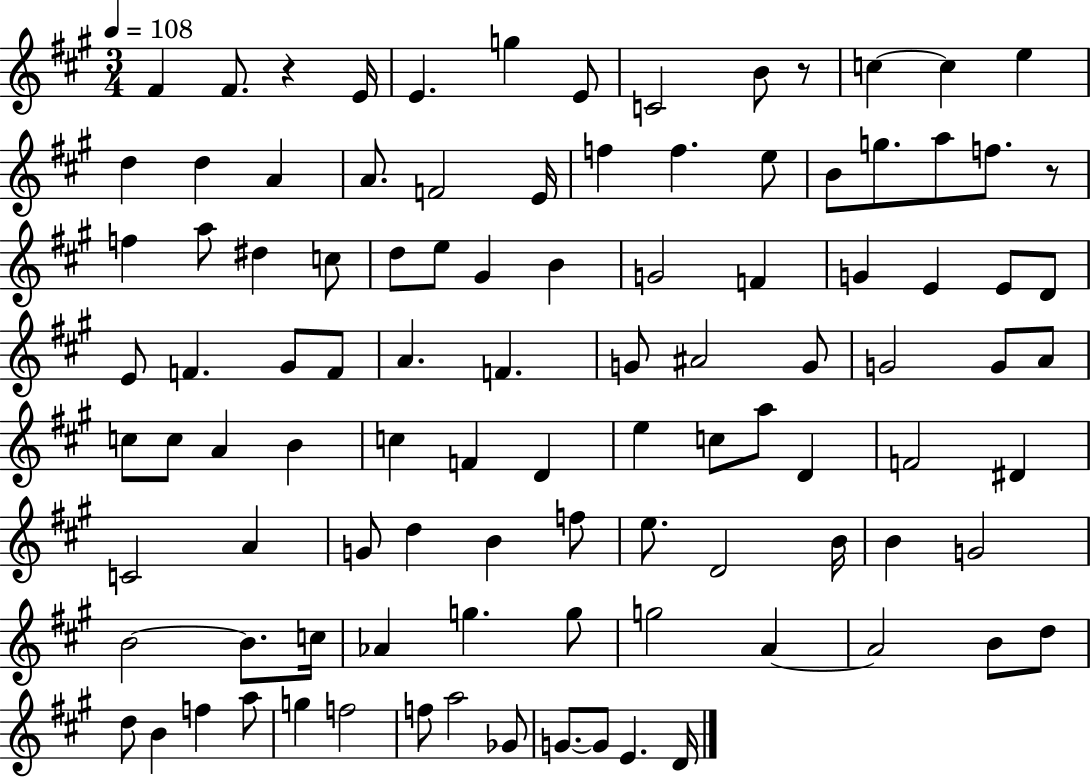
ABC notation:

X:1
T:
M:3/4
L:1/8
Q:1/4=108
K:A
F2 F3/2 z2 E/2 | E3 =g2 E | =C4 B z | =c2- =c2 e2 |
d2 d2 A2 | A3/2 =F4 E/2 | =f2 =f3 e | B =g3/2 a =f3/2 z |
=f2 a ^d2 =c | d e G2 B2 | =G4 =F2 | =G2 E2 E D |
E =F3 G =F | A3 =F3 | =G ^A4 =G | =G4 =G A |
=c =c A2 B2 | =c2 =F2 D2 | e2 =c a D2 | =F4 ^D2 |
=C4 A2 | =G d2 B2 =f | e3/2 D4 B/2 | B2 =G4 |
B4- B3/2 =c/2 | _A2 =g3 =g | =g4 A2- | A4 B d |
d B2 =f2 a | =g2 =f4 | =f a4 _G | =G3/2- =G E3 D/2 |]